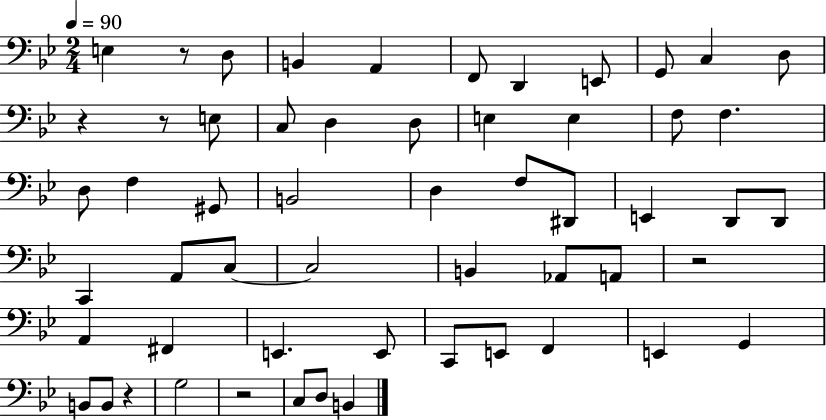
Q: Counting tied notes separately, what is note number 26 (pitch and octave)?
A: E2